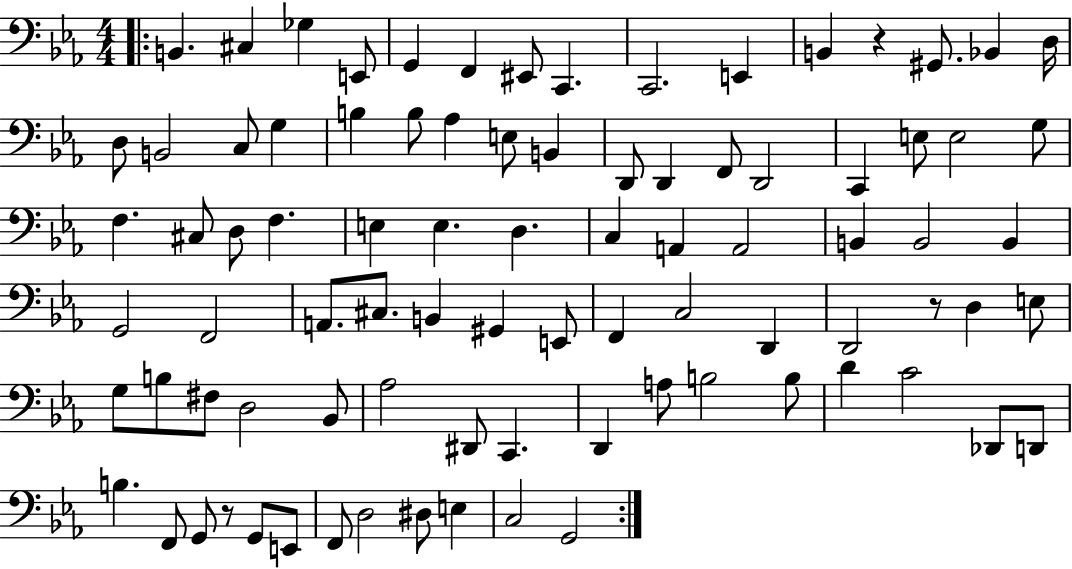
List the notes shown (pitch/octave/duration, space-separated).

B2/q. C#3/q Gb3/q E2/e G2/q F2/q E#2/e C2/q. C2/h. E2/q B2/q R/q G#2/e. Bb2/q D3/s D3/e B2/h C3/e G3/q B3/q B3/e Ab3/q E3/e B2/q D2/e D2/q F2/e D2/h C2/q E3/e E3/h G3/e F3/q. C#3/e D3/e F3/q. E3/q E3/q. D3/q. C3/q A2/q A2/h B2/q B2/h B2/q G2/h F2/h A2/e. C#3/e. B2/q G#2/q E2/e F2/q C3/h D2/q D2/h R/e D3/q E3/e G3/e B3/e F#3/e D3/h Bb2/e Ab3/h D#2/e C2/q. D2/q A3/e B3/h B3/e D4/q C4/h Db2/e D2/e B3/q. F2/e G2/e R/e G2/e E2/e F2/e D3/h D#3/e E3/q C3/h G2/h